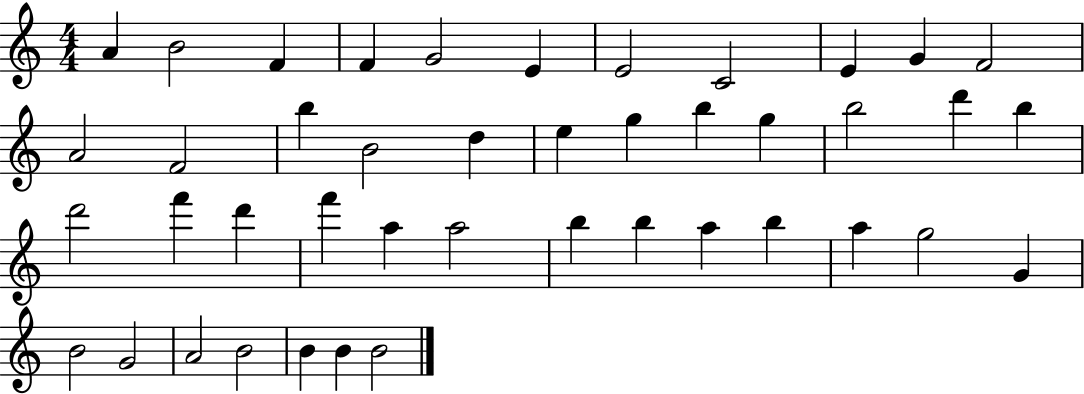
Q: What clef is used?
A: treble